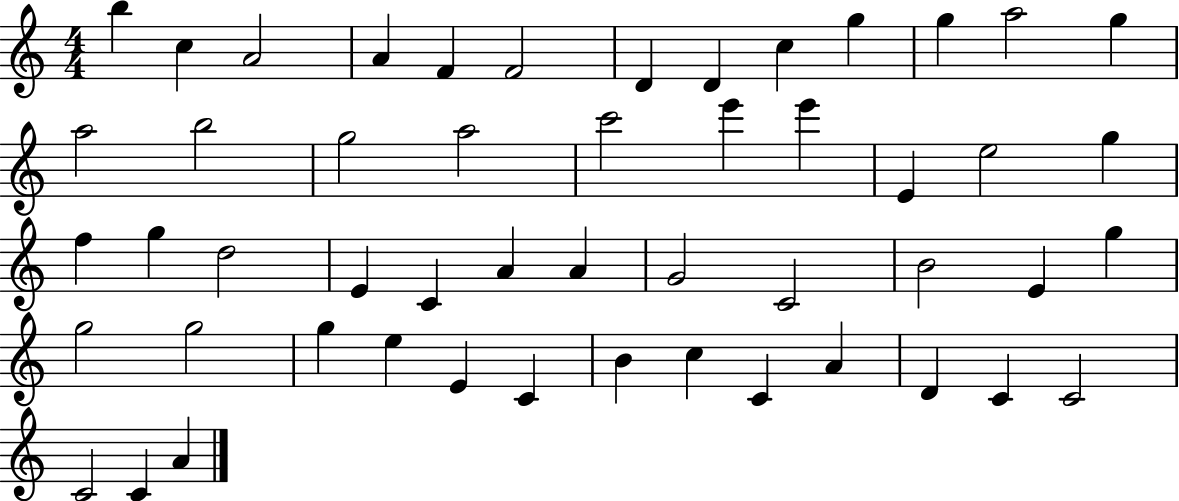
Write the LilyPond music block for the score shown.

{
  \clef treble
  \numericTimeSignature
  \time 4/4
  \key c \major
  b''4 c''4 a'2 | a'4 f'4 f'2 | d'4 d'4 c''4 g''4 | g''4 a''2 g''4 | \break a''2 b''2 | g''2 a''2 | c'''2 e'''4 e'''4 | e'4 e''2 g''4 | \break f''4 g''4 d''2 | e'4 c'4 a'4 a'4 | g'2 c'2 | b'2 e'4 g''4 | \break g''2 g''2 | g''4 e''4 e'4 c'4 | b'4 c''4 c'4 a'4 | d'4 c'4 c'2 | \break c'2 c'4 a'4 | \bar "|."
}